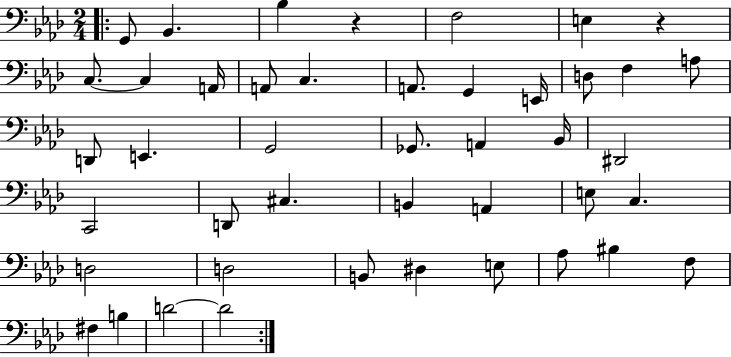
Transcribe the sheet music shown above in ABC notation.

X:1
T:
M:2/4
L:1/8
K:Ab clef=bass
|: G,, B,,3 | B,2 z2 | F,4 | =E,2 z2 |
C,3/2- C,2 =A,,/2 | =A,, C,3 | =A,,3/2 G,,2 =E,,/2 | =D, F,2 =A, |
=D,, =E,,3 | G,,4 | _G,,3/2 =A,,2 B,,/2 | ^D,,4 |
C,,4 | =D,, ^C,3 | =B,,2 =A,,2 | =E, C,3 |
=D,4 | =D,4 | =B,, ^D,2 =E, | A, ^B,2 F, |
^F,2 =B,2 | =D4- | =D4 :|